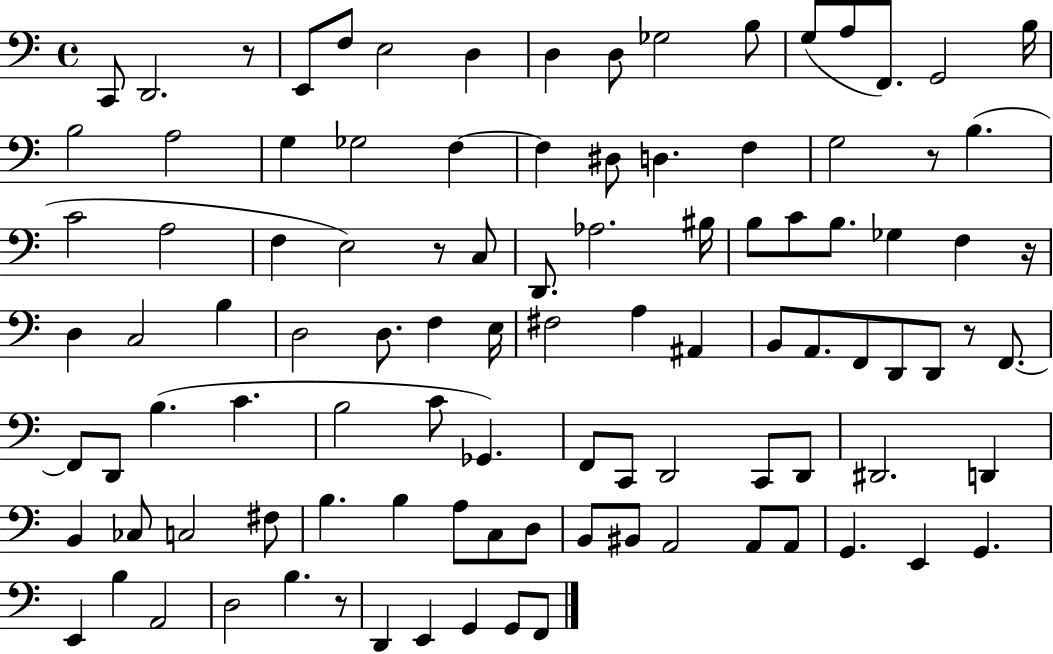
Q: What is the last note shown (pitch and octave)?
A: F2